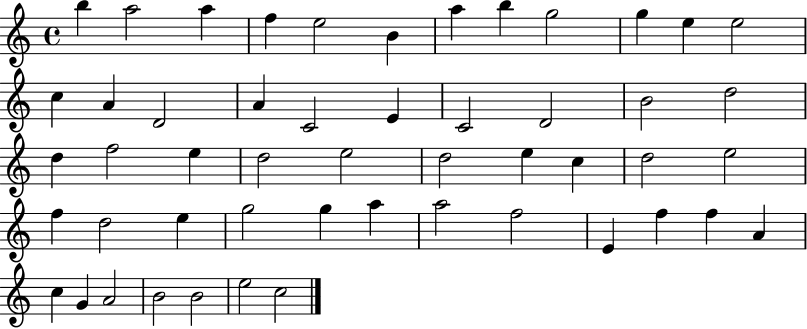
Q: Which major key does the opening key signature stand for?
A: C major